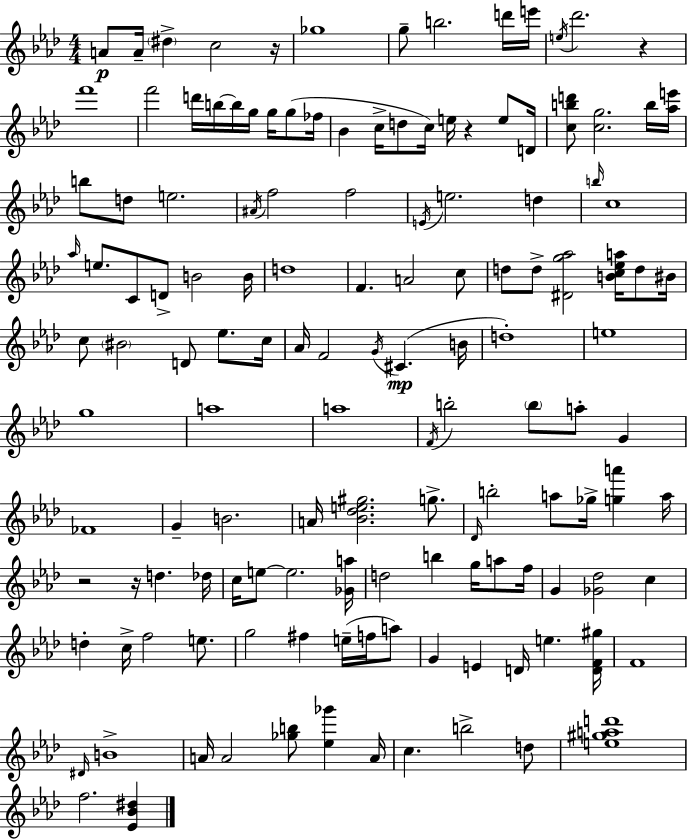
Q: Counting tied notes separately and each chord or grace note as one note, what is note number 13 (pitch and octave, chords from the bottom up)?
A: F6